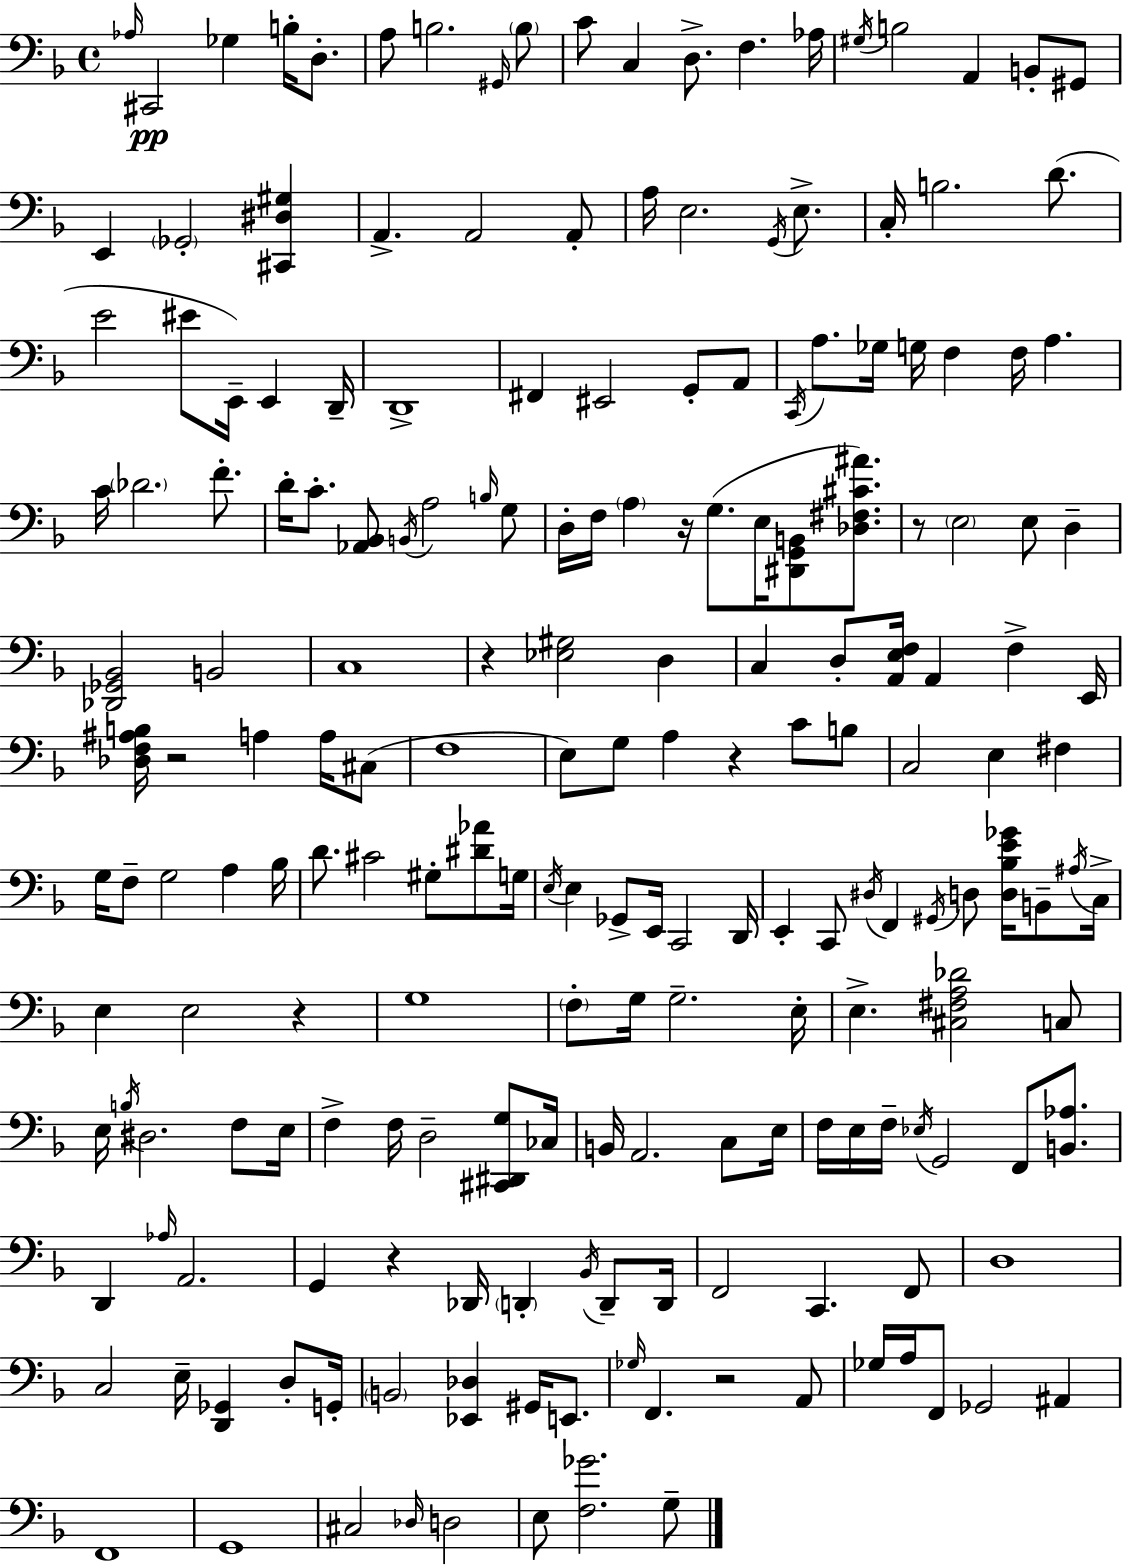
{Ab3/s} C#2/h Gb3/q B3/s D3/e. A3/e B3/h. {G#2/s} B3/e C4/e C3/q D3/e. F3/q. Ab3/s {G#3/s} B3/h A2/q B2/e G#2/e E2/q Gb2/h [C#2,D#3,G#3]/q A2/q. A2/h A2/e A3/s E3/h. {G2/s} E3/e. C3/s B3/h. D4/e. E4/h E#4/e E2/s E2/q D2/s D2/w F#2/q E#2/h G2/e A2/e {C2/s} A3/e. Gb3/s G3/s F3/q F3/s A3/q. C4/s Db4/h. F4/e. D4/s C4/e. [Ab2,Bb2]/e {B2/s} A3/h {B3/s} G3/e D3/s F3/s A3/q R/s G3/e. E3/s [D#2,G2,B2]/e [Db3,F#3,C#4,A#4]/e. R/e E3/h E3/e D3/q [Db2,Gb2,Bb2]/h B2/h C3/w R/q [Eb3,G#3]/h D3/q C3/q D3/e [A2,E3,F3]/s A2/q F3/q E2/s [Db3,F3,A#3,B3]/s R/h A3/q A3/s C#3/e F3/w E3/e G3/e A3/q R/q C4/e B3/e C3/h E3/q F#3/q G3/s F3/e G3/h A3/q Bb3/s D4/e. C#4/h G#3/e [D#4,Ab4]/e G3/s {E3/s} E3/q Gb2/e E2/s C2/h D2/s E2/q C2/e {D#3/s} F2/q {G#2/s} D3/e [D3,Bb3,E4,Gb4]/s B2/e {A#3/s} C3/s E3/q E3/h R/q G3/w F3/e G3/s G3/h. E3/s E3/q. [C#3,F#3,A3,Db4]/h C3/e E3/s {B3/s} D#3/h. F3/e E3/s F3/q F3/s D3/h [C#2,D#2,G3]/e Cb3/s B2/s A2/h. C3/e E3/s F3/s E3/s F3/s {Eb3/s} G2/h F2/e [B2,Ab3]/e. D2/q {Ab3/s} A2/h. G2/q R/q Db2/s D2/q {Bb2/s} D2/e D2/s F2/h C2/q. F2/e D3/w C3/h E3/s [D2,Gb2]/q D3/e G2/s B2/h [Eb2,Db3]/q G#2/s E2/e. {Gb3/s} F2/q. R/h A2/e Gb3/s A3/s F2/e Gb2/h A#2/q F2/w G2/w C#3/h {Db3/s} D3/h E3/e [F3,Gb4]/h. G3/e